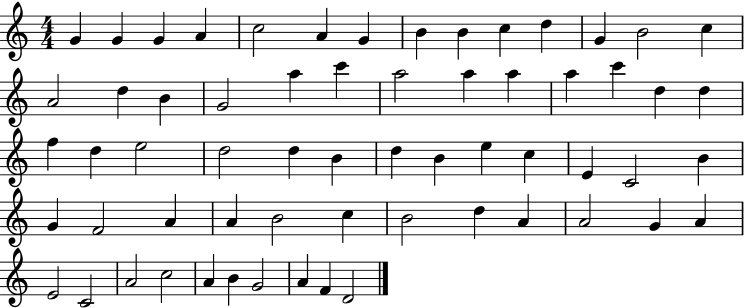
G4/q G4/q G4/q A4/q C5/h A4/q G4/q B4/q B4/q C5/q D5/q G4/q B4/h C5/q A4/h D5/q B4/q G4/h A5/q C6/q A5/h A5/q A5/q A5/q C6/q D5/q D5/q F5/q D5/q E5/h D5/h D5/q B4/q D5/q B4/q E5/q C5/q E4/q C4/h B4/q G4/q F4/h A4/q A4/q B4/h C5/q B4/h D5/q A4/q A4/h G4/q A4/q E4/h C4/h A4/h C5/h A4/q B4/q G4/h A4/q F4/q D4/h